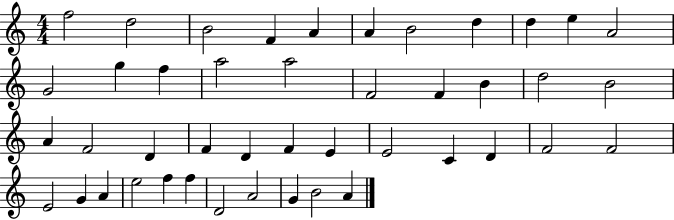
F5/h D5/h B4/h F4/q A4/q A4/q B4/h D5/q D5/q E5/q A4/h G4/h G5/q F5/q A5/h A5/h F4/h F4/q B4/q D5/h B4/h A4/q F4/h D4/q F4/q D4/q F4/q E4/q E4/h C4/q D4/q F4/h F4/h E4/h G4/q A4/q E5/h F5/q F5/q D4/h A4/h G4/q B4/h A4/q